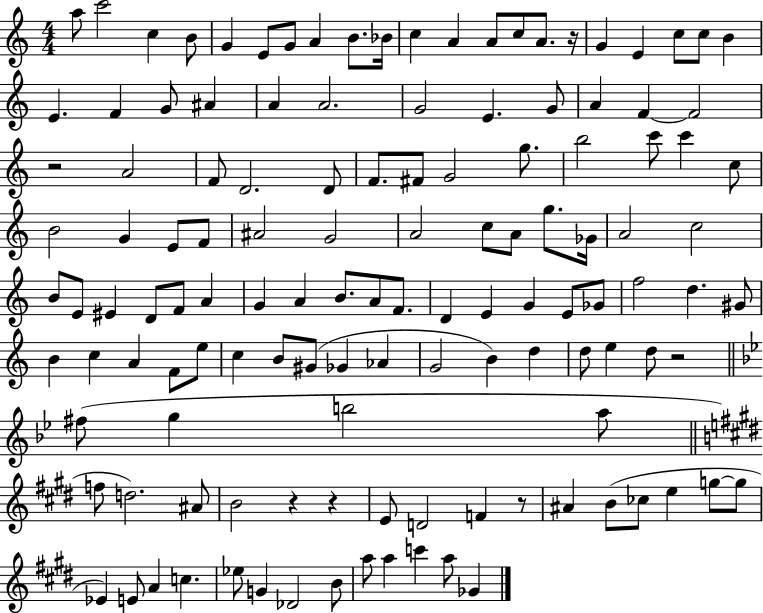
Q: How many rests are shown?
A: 6